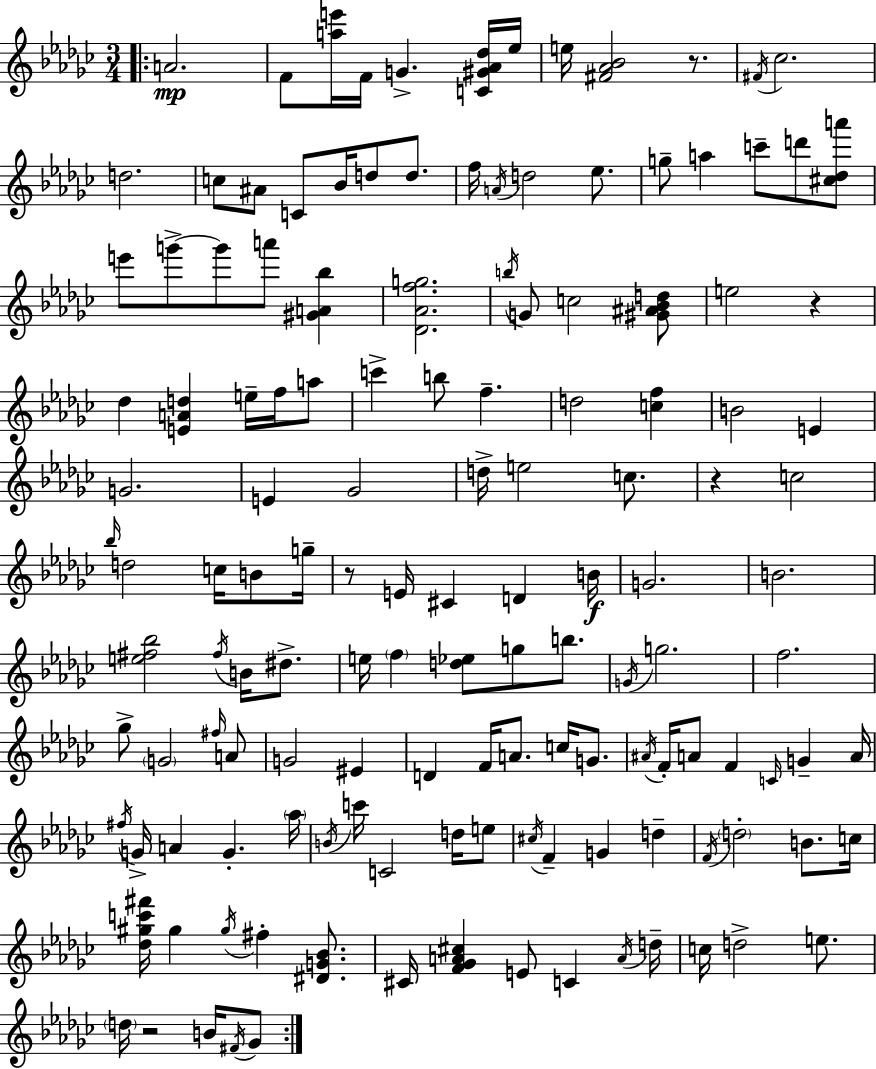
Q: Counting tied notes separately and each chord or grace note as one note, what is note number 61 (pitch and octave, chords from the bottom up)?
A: B4